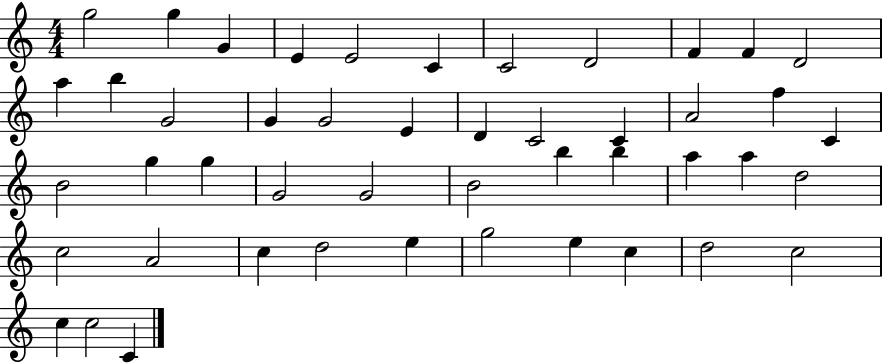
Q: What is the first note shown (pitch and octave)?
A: G5